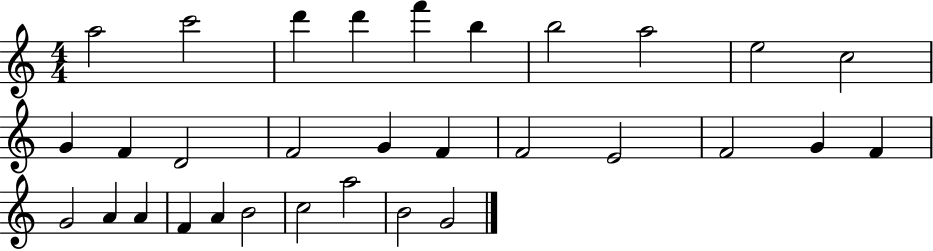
A5/h C6/h D6/q D6/q F6/q B5/q B5/h A5/h E5/h C5/h G4/q F4/q D4/h F4/h G4/q F4/q F4/h E4/h F4/h G4/q F4/q G4/h A4/q A4/q F4/q A4/q B4/h C5/h A5/h B4/h G4/h